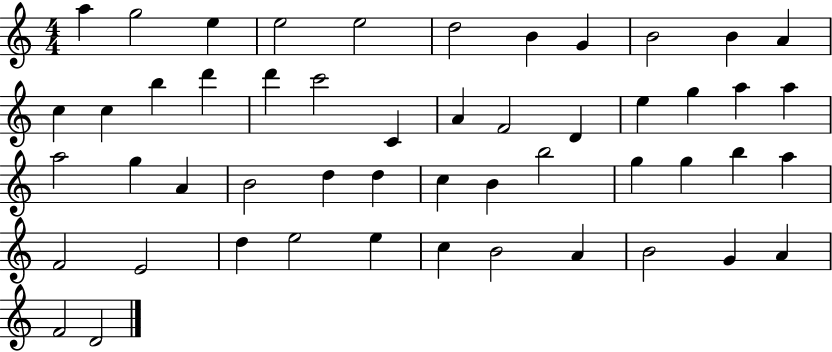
A5/q G5/h E5/q E5/h E5/h D5/h B4/q G4/q B4/h B4/q A4/q C5/q C5/q B5/q D6/q D6/q C6/h C4/q A4/q F4/h D4/q E5/q G5/q A5/q A5/q A5/h G5/q A4/q B4/h D5/q D5/q C5/q B4/q B5/h G5/q G5/q B5/q A5/q F4/h E4/h D5/q E5/h E5/q C5/q B4/h A4/q B4/h G4/q A4/q F4/h D4/h